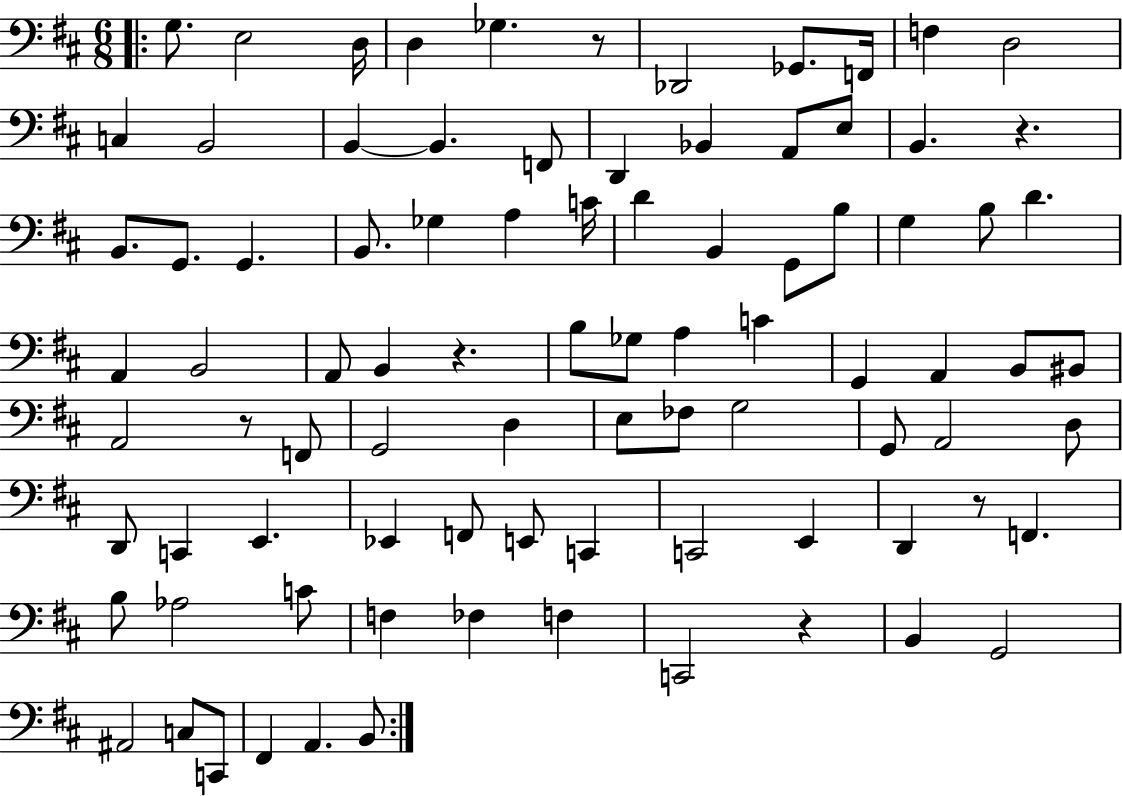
{
  \clef bass
  \numericTimeSignature
  \time 6/8
  \key d \major
  \repeat volta 2 { \bar ".|:" g8. e2 d16 | d4 ges4. r8 | des,2 ges,8. f,16 | f4 d2 | \break c4 b,2 | b,4~ b,4. f,8 | d,4 bes,4 a,8 e8 | b,4. r4. | \break b,8. g,8. g,4. | b,8. ges4 a4 c'16 | d'4 b,4 g,8 b8 | g4 b8 d'4. | \break a,4 b,2 | a,8 b,4 r4. | b8 ges8 a4 c'4 | g,4 a,4 b,8 bis,8 | \break a,2 r8 f,8 | g,2 d4 | e8 fes8 g2 | g,8 a,2 d8 | \break d,8 c,4 e,4. | ees,4 f,8 e,8 c,4 | c,2 e,4 | d,4 r8 f,4. | \break b8 aes2 c'8 | f4 fes4 f4 | c,2 r4 | b,4 g,2 | \break ais,2 c8 c,8 | fis,4 a,4. b,8 | }
}